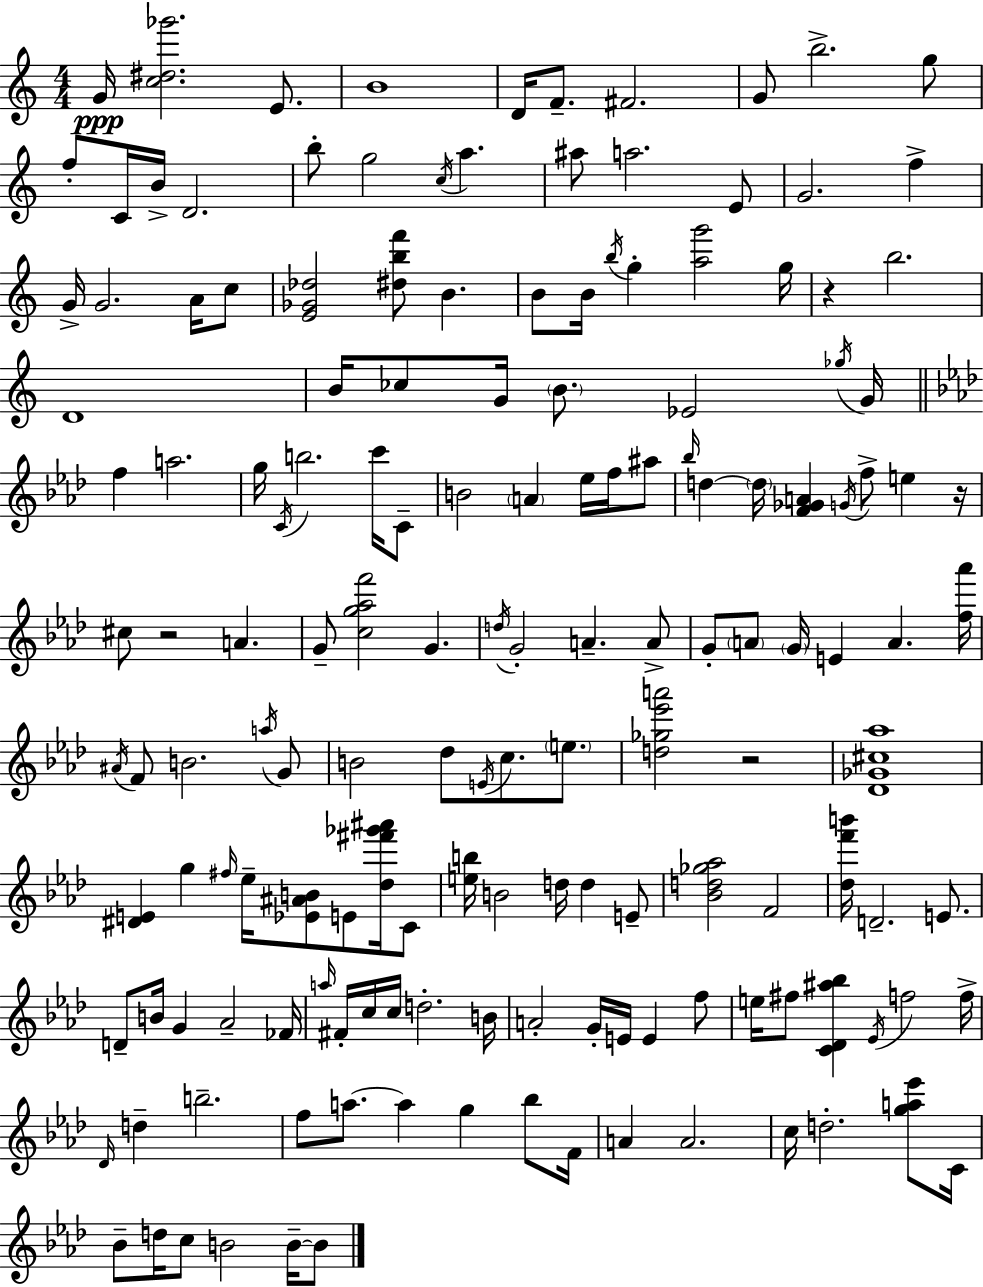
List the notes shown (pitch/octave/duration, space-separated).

G4/s [C5,D#5,Gb6]/h. E4/e. B4/w D4/s F4/e. F#4/h. G4/e B5/h. G5/e F5/e C4/s B4/s D4/h. B5/e G5/h {C5/s} A5/q. A#5/e A5/h. E4/e G4/h. F5/q G4/s G4/h. A4/s C5/e [E4,Gb4,Db5]/h [D#5,B5,F6]/e B4/q. B4/e B4/s {B5/s} G5/q [A5,G6]/h G5/s R/q B5/h. D4/w B4/s Cb5/e G4/s B4/e. Eb4/h {Gb5/s} G4/s F5/q A5/h. G5/s {C4/s} B5/h. C6/s C4/e B4/h A4/q Eb5/s F5/s A#5/e {Bb5/s} D5/q D5/s [F4,Gb4,A4]/q {G4/s} F5/e E5/q R/s C#5/e R/h A4/q. G4/e [C5,G5,Ab5,F6]/h G4/q. {D5/s} G4/h A4/q. A4/e G4/e A4/e G4/s E4/q A4/q. [F5,Ab6]/s {A#4/s} F4/e B4/h. {A5/s} G4/e B4/h Db5/e {E4/s} C5/e. E5/e. [D5,Gb5,Eb6,A6]/h R/h [Db4,Gb4,C#5,Ab5]/w [D#4,E4]/q G5/q {F#5/s} Eb5/s [Eb4,A#4,B4]/e E4/e [Db5,F#6,Gb6,A#6]/s C4/e [E5,B5]/s B4/h D5/s D5/q E4/e [Bb4,D5,Gb5,Ab5]/h F4/h [Db5,F6,B6]/s D4/h. E4/e. D4/e B4/s G4/q Ab4/h Fb4/s {A5/s} F#4/s C5/s C5/s D5/h. B4/s A4/h G4/s E4/s E4/q F5/e E5/s F#5/e [C4,Db4,A#5,Bb5]/q {Eb4/s} F5/h F5/s {Db4/s} D5/q B5/h. F5/e A5/e. A5/q G5/q Bb5/e F4/s A4/q A4/h. C5/s D5/h. [G5,A5,Eb6]/e C4/s Bb4/e D5/s C5/e B4/h B4/s B4/e